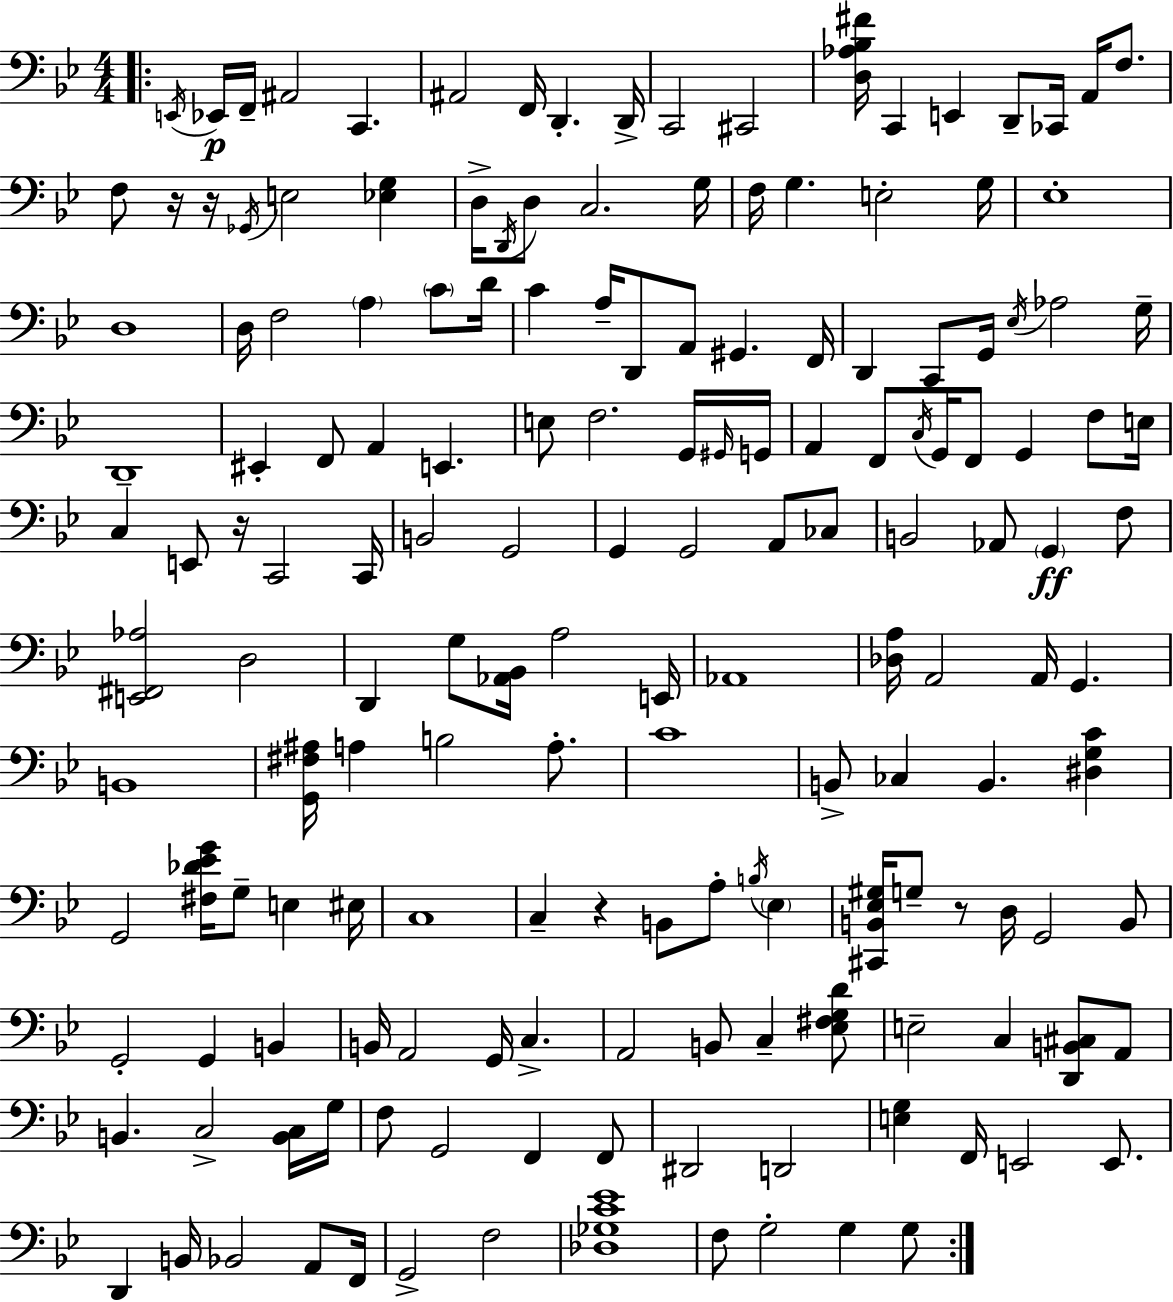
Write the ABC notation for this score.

X:1
T:
M:4/4
L:1/8
K:Gm clef=bass
|: {/=E,,/2} !p!_E,,/2 !tenuto!F,,/2 ^A,,4 C,,3 | ^A,,4 F,,/2 .D,,3 !accent!D,,/2 | C,,4 ^C,,4 | [D,_A,B,^F]/2 C,,2 =E,,2 !tenuto!D,, _C,,/2 =A,,/2 =F,3/2 |
F, z/2 z/2 {/_G,,/2} =E,4 [_E,=G,]2 | !accent!D,/2 {/D,,/2} D, C,6 G,/2 | F,/2 G,3 .=E,4 G,/2 | .E,8 |
D,8 | D,/2 F,4 A,2 C D/2 | C2 !tenuto!A,/2 D,, A,, ^G,,3 F,,/2 | D,,2 C,, G,,/2 {/E,/2} _A,4 !tenuto!G,/2 |
!tenuto!D,,8 | .^E,,2 F,, A,,2 =E,,3 | =E, F,6 G,,/2 {^G,,/2} =G,,/2 | A,,2 F,, {/C,/2} G,,/2 F,, G,,2 F, =E,/2 |
C,2 =E,, z/2 C,,4 C,,/2 | =B,,4 G,,4 | G,,2 G,,4 A,, _C, | =B,,4 _A,, !ff!G,,2 F, |
[=E,,^F,,_A,]4 D,4 | D,,2 G, [_A,,B,,]/2 =A,4 =E,,/2 | _A,,8 | [_D,A,]/2 A,,4 A,,/2 G,,3 |
=B,,8 | [G,,^F,^A,]/2 =A,2 =B,4 .=A,3/2 | C8 | !accent!=B,, _C,2 =B,,3 [^D,G,=C]2 |
G,,4 [^F,_DEG]/2 !tenuto!G, =E,2 ^E,/2 | C,8 | !tenuto!C,2 z2 =B,, .A, {/=B,/2} E,2 | [^C,,=B,,E,^G,]/2 !tenuto!=G, z D,/2 =G,,4 =B,, |
.G,,4 G,,2 =B,,2 | =B,,/2 A,,4 G,,/2 !accent!C,3 | A,,4 =B,, !tenuto!C,2 [E,^F,G,D] | !tenuto!=E,4 C,2 [D,,=B,,^C,] A,, |
=B,,3 !accent!C,4 [=B,,C,]/2 G,/2 | F, G,,4 F,,2 F,, | ^D,,4 =D,,4 | [=E,G,]2 F,,/2 =E,,4 =E,,3/2 |
D,,2 =B,,/2 _B,,4 A,, F,,/2 | !accent!G,,4 F,4 | [_D,_G,CE]8 | F, .G,4 G,2 G, :|